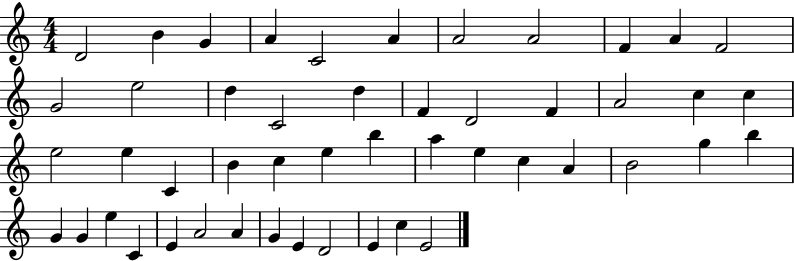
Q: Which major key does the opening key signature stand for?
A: C major